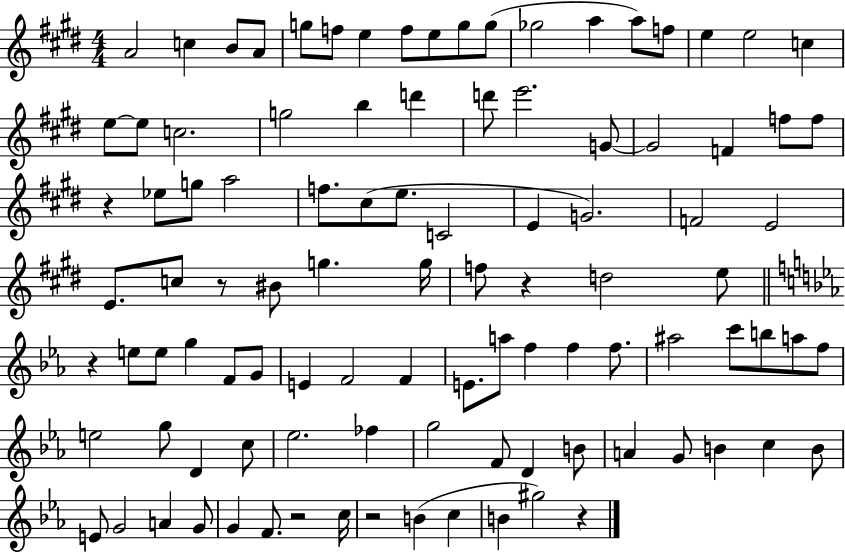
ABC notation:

X:1
T:
M:4/4
L:1/8
K:E
A4 =c2 B A | =g =f e2 =f e =g (=g | _g4 a2 a) =f | e2 e4 =c2 |
e- e =c6 | =g4 b2 =d'2 | =d' e'6 =G- | =G4 =F2 =f =f |
z2 _e =g a4 | =f3/2 (c e3/2 =C4 | E2 =G6) | =F4 E4 |
E3/2 =c z ^B =g3 =g/2 | =f z2 =d4 e ||
K:Eb
z2 =e =e g2 F G | =E2 F4 F2 | =E3/2 =a f2 f2 f3/2 | ^a4 c' =b =a f |
=e4 g D2 c | e6 _f2 | g4 F D2 =B | =A2 G =B2 c2 =B |
=E G4 =A2 G | G2 F3/2 z4 c/2 | z4 (=B2 c2 | =B2 ^g4) z2 |]